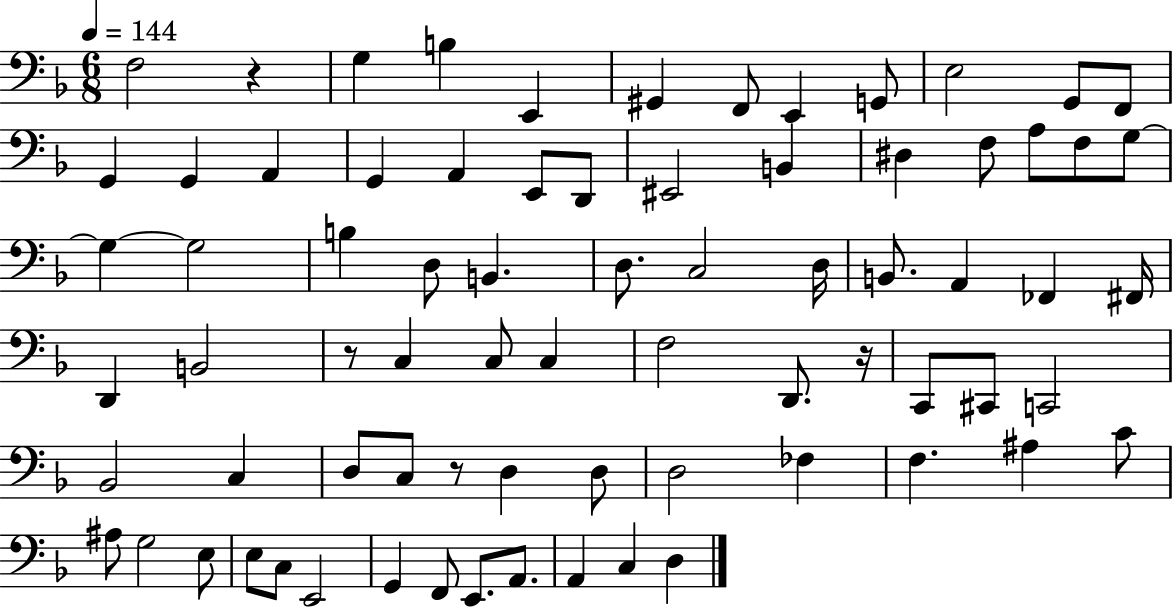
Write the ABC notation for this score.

X:1
T:
M:6/8
L:1/8
Q:1/4=144
K:F clef=bass
F,4 z2 | G,2 =B,2 E,,2 | ^G,,2 F,, E,,2 =G,, | E,4 G,, F,, |
G,,2 G,,2 A,,2 | G,,2 A,,2 E,, D,, | ^E,,4 =B,,2 | ^D,2 F, A, F, G,- |
G,2- G,4 | =B,2 D, =B,,3 | D,3/2 C,4 D,/2 | =B,,3/2 A,,2 _F,,2 ^F,,/2 |
D,,2 =B,,4 | z C,2 C, C,2 | F,4 D,,3/2 z/2 | C,, ^C,, =C,,4 |
B,,4 C,2 | D, C, z D,2 D, | D,4 _F,2 | F,3 ^A,2 C |
^A, G,4 E, | E, C, E,,4 | G,,2 F,, E,,3/2 A,,3/2 | A,,2 C,2 D,2 |]